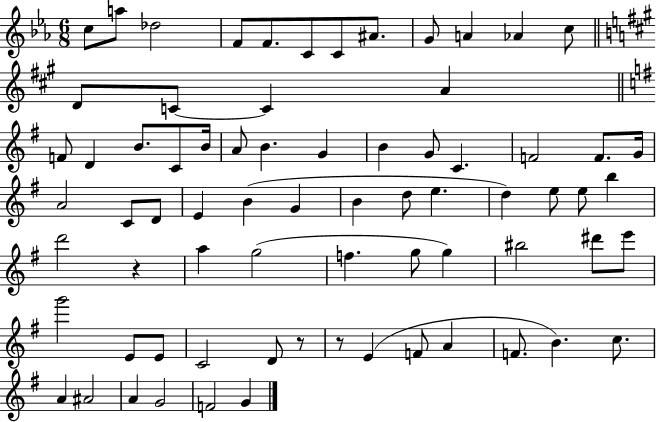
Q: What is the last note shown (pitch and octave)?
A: G4